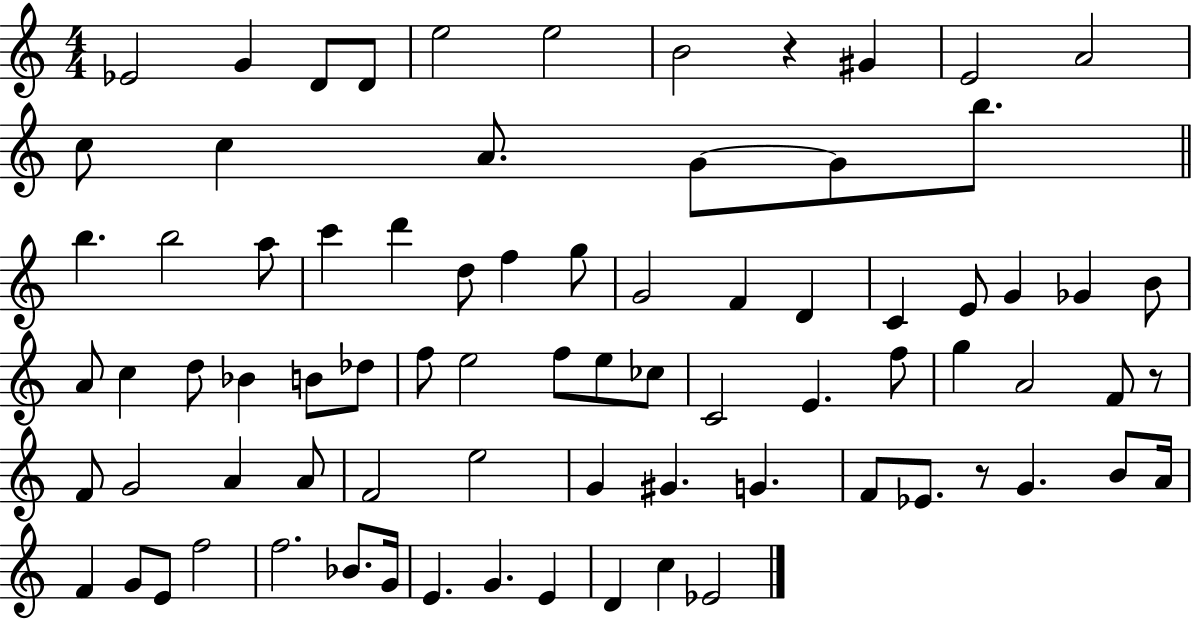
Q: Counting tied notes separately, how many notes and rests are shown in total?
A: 79